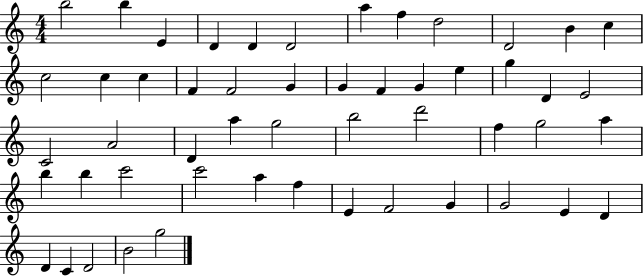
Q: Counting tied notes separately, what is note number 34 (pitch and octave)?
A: G5